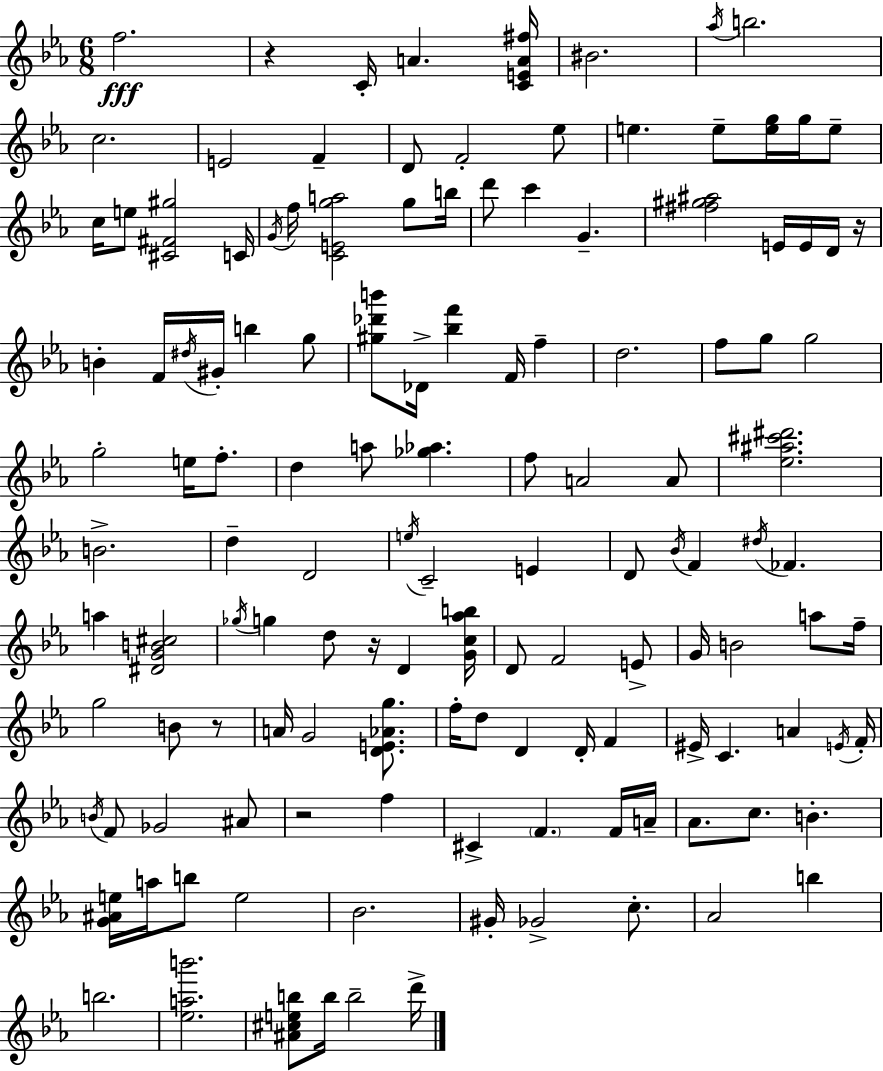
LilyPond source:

{
  \clef treble
  \numericTimeSignature
  \time 6/8
  \key c \minor
  f''2.\fff | r4 c'16-. a'4. <c' e' a' fis''>16 | bis'2. | \acciaccatura { aes''16 } b''2. | \break c''2. | e'2 f'4-- | d'8 f'2-. ees''8 | e''4. e''8-- <e'' g''>16 g''16 e''8-- | \break c''16 e''8 <cis' fis' gis''>2 c'16 | \acciaccatura { g'16 } f''16 <c' e' g'' a''>2 g''8 b''16 | d'''8 c'''4 g'4.-- | <fis'' gis'' ais''>2 e'16 e'16 d'16 r16 | \break b'4-. f'16 \acciaccatura { dis''16 } gis'16-. b''4 g''8 | <gis'' des''' b'''>8 des'16-> <bes'' f'''>4 f'16 f''4-- | d''2. | f''8 g''8 g''2 | \break g''2-. e''16 f''8.-. | d''4 a''8 <ges'' aes''>4. | f''8 a'2 a'8 | <ees'' ais'' cis''' dis'''>2. | \break b'2.-> | d''4-- d'2 | \acciaccatura { e''16 } c'2-- e'4 | d'8 \acciaccatura { bes'16 } f'4 \acciaccatura { dis''16 } fes'4. | \break a''4 <dis' g' b' cis''>2 | \acciaccatura { ges''16 } g''4 d''8 r16 d'4 <g' c'' aes'' b''>16 | d'8 f'2 e'8-> | g'16 b'2 a''8 f''16-- | \break g''2 b'8 r8 | a'16 g'2 <d' e' aes' g''>8. | f''16-. d''8 d'4 d'16-. f'4 | eis'16-> c'4. a'4 \acciaccatura { e'16 } f'16-. | \break \acciaccatura { b'16 } f'8 ges'2 ais'8 | r2 f''4 | cis'4-> \parenthesize f'4. f'16 a'16-- | aes'8. c''8. b'4.-. | \break <g' ais' e''>16 a''16 b''8 e''2 | bes'2. | gis'16-. ges'2-> c''8.-. | aes'2 b''4 | \break b''2. | <ees'' a'' b'''>2. | <ais' cis'' e'' b''>8 b''16 b''2-- d'''16-> | \bar "|."
}